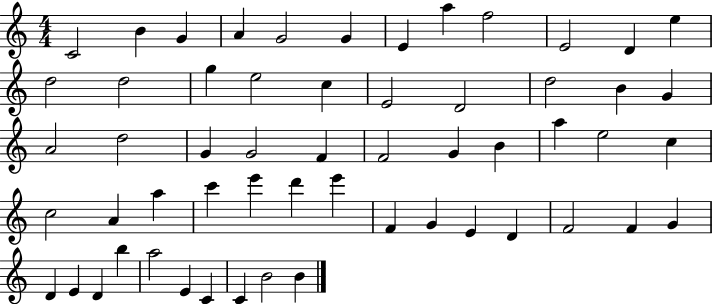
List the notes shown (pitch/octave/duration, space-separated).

C4/h B4/q G4/q A4/q G4/h G4/q E4/q A5/q F5/h E4/h D4/q E5/q D5/h D5/h G5/q E5/h C5/q E4/h D4/h D5/h B4/q G4/q A4/h D5/h G4/q G4/h F4/q F4/h G4/q B4/q A5/q E5/h C5/q C5/h A4/q A5/q C6/q E6/q D6/q E6/q F4/q G4/q E4/q D4/q F4/h F4/q G4/q D4/q E4/q D4/q B5/q A5/h E4/q C4/q C4/q B4/h B4/q